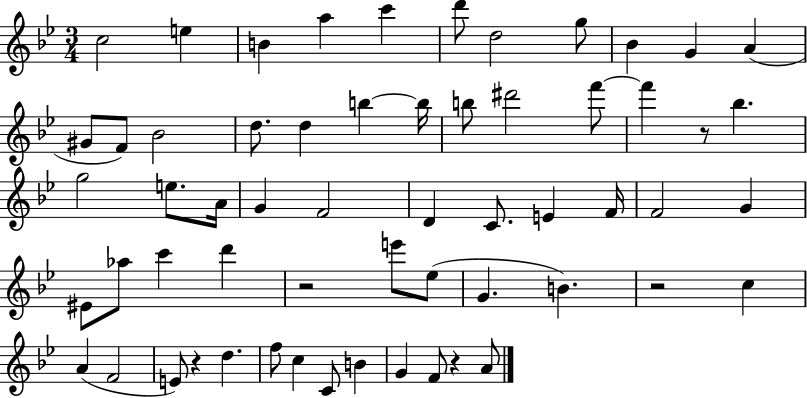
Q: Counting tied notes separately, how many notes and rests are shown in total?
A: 59